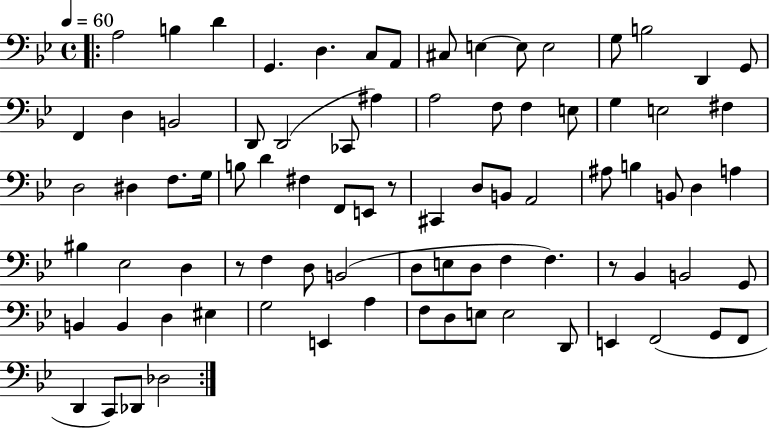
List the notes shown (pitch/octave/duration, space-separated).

A3/h B3/q D4/q G2/q. D3/q. C3/e A2/e C#3/e E3/q E3/e E3/h G3/e B3/h D2/q G2/e F2/q D3/q B2/h D2/e D2/h Cb2/e A#3/q A3/h F3/e F3/q E3/e G3/q E3/h F#3/q D3/h D#3/q F3/e. G3/s B3/e D4/q F#3/q F2/e E2/e R/e C#2/q D3/e B2/e A2/h A#3/e B3/q B2/e D3/q A3/q B#3/q Eb3/h D3/q R/e F3/q D3/e B2/h D3/e E3/e D3/e F3/q F3/q. R/e Bb2/q B2/h G2/e B2/q B2/q D3/q E#3/q G3/h E2/q A3/q F3/e D3/e E3/e E3/h D2/e E2/q F2/h G2/e F2/e D2/q C2/e Db2/e Db3/h